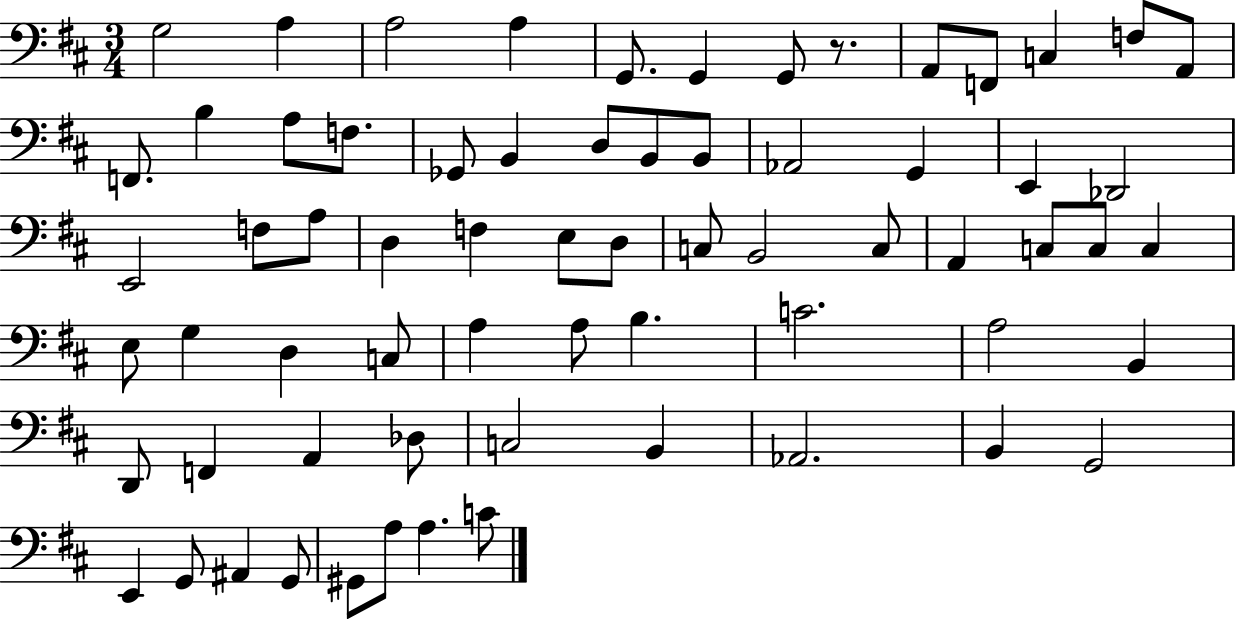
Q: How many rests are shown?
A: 1